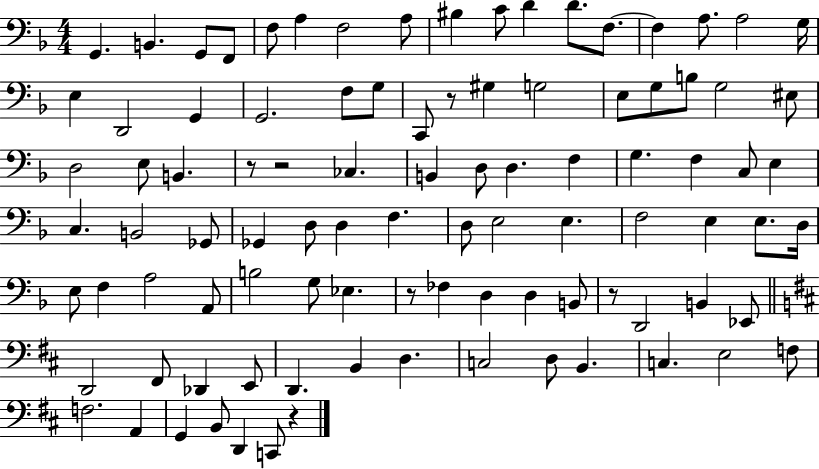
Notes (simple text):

G2/q. B2/q. G2/e F2/e F3/e A3/q F3/h A3/e B#3/q C4/e D4/q D4/e. F3/e. F3/q A3/e. A3/h G3/s E3/q D2/h G2/q G2/h. F3/e G3/e C2/e R/e G#3/q G3/h E3/e G3/e B3/e G3/h E#3/e D3/h E3/e B2/q. R/e R/h Cb3/q. B2/q D3/e D3/q. F3/q G3/q. F3/q C3/e E3/q C3/q. B2/h Gb2/e Gb2/q D3/e D3/q F3/q. D3/e E3/h E3/q. F3/h E3/q E3/e. D3/s E3/e F3/q A3/h A2/e B3/h G3/e Eb3/q. R/e Fb3/q D3/q D3/q B2/e R/e D2/h B2/q Eb2/e D2/h F#2/e Db2/q E2/e D2/q. B2/q D3/q. C3/h D3/e B2/q. C3/q. E3/h F3/e F3/h. A2/q G2/q B2/e D2/q C2/e R/q